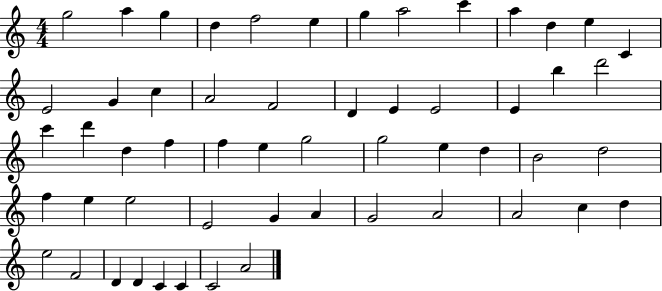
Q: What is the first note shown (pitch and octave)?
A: G5